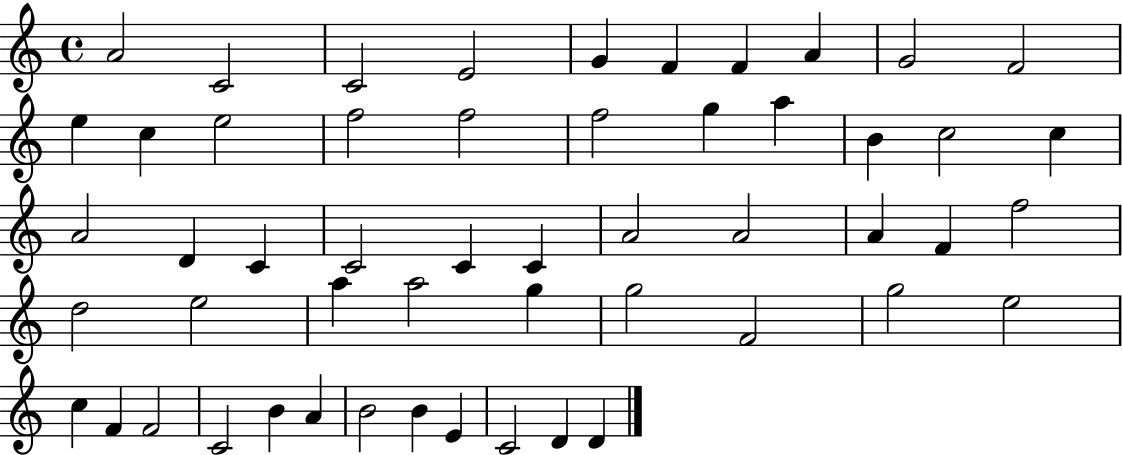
{
  \clef treble
  \time 4/4
  \defaultTimeSignature
  \key c \major
  a'2 c'2 | c'2 e'2 | g'4 f'4 f'4 a'4 | g'2 f'2 | \break e''4 c''4 e''2 | f''2 f''2 | f''2 g''4 a''4 | b'4 c''2 c''4 | \break a'2 d'4 c'4 | c'2 c'4 c'4 | a'2 a'2 | a'4 f'4 f''2 | \break d''2 e''2 | a''4 a''2 g''4 | g''2 f'2 | g''2 e''2 | \break c''4 f'4 f'2 | c'2 b'4 a'4 | b'2 b'4 e'4 | c'2 d'4 d'4 | \break \bar "|."
}